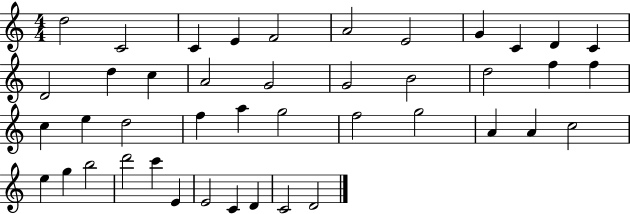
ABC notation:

X:1
T:
M:4/4
L:1/8
K:C
d4 C4 | C2 E2 F4 | A4 E4 | G2 C2 D2 C2 |
D4 d2 c2 | A4 G4 | G4 B4 | d4 f2 f2 |
c2 e2 d4 | f2 a2 g4 | f4 g4 | A2 A2 c4 |
e2 g2 b4 | d'4 c'2 E2 | E4 C2 D2 | C4 D4 |]